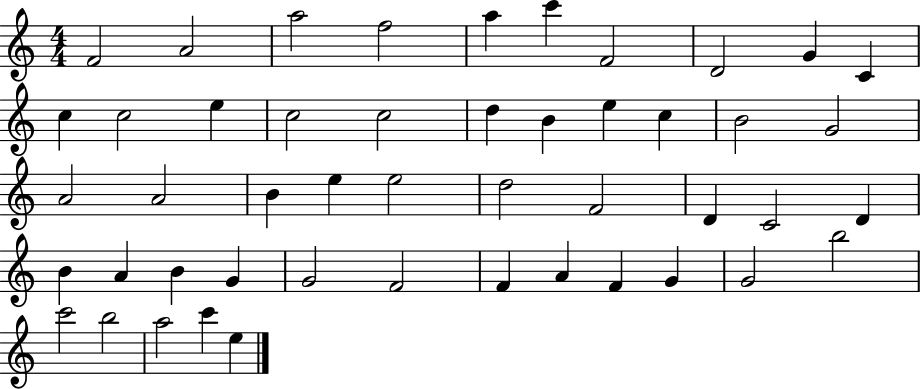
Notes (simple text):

F4/h A4/h A5/h F5/h A5/q C6/q F4/h D4/h G4/q C4/q C5/q C5/h E5/q C5/h C5/h D5/q B4/q E5/q C5/q B4/h G4/h A4/h A4/h B4/q E5/q E5/h D5/h F4/h D4/q C4/h D4/q B4/q A4/q B4/q G4/q G4/h F4/h F4/q A4/q F4/q G4/q G4/h B5/h C6/h B5/h A5/h C6/q E5/q